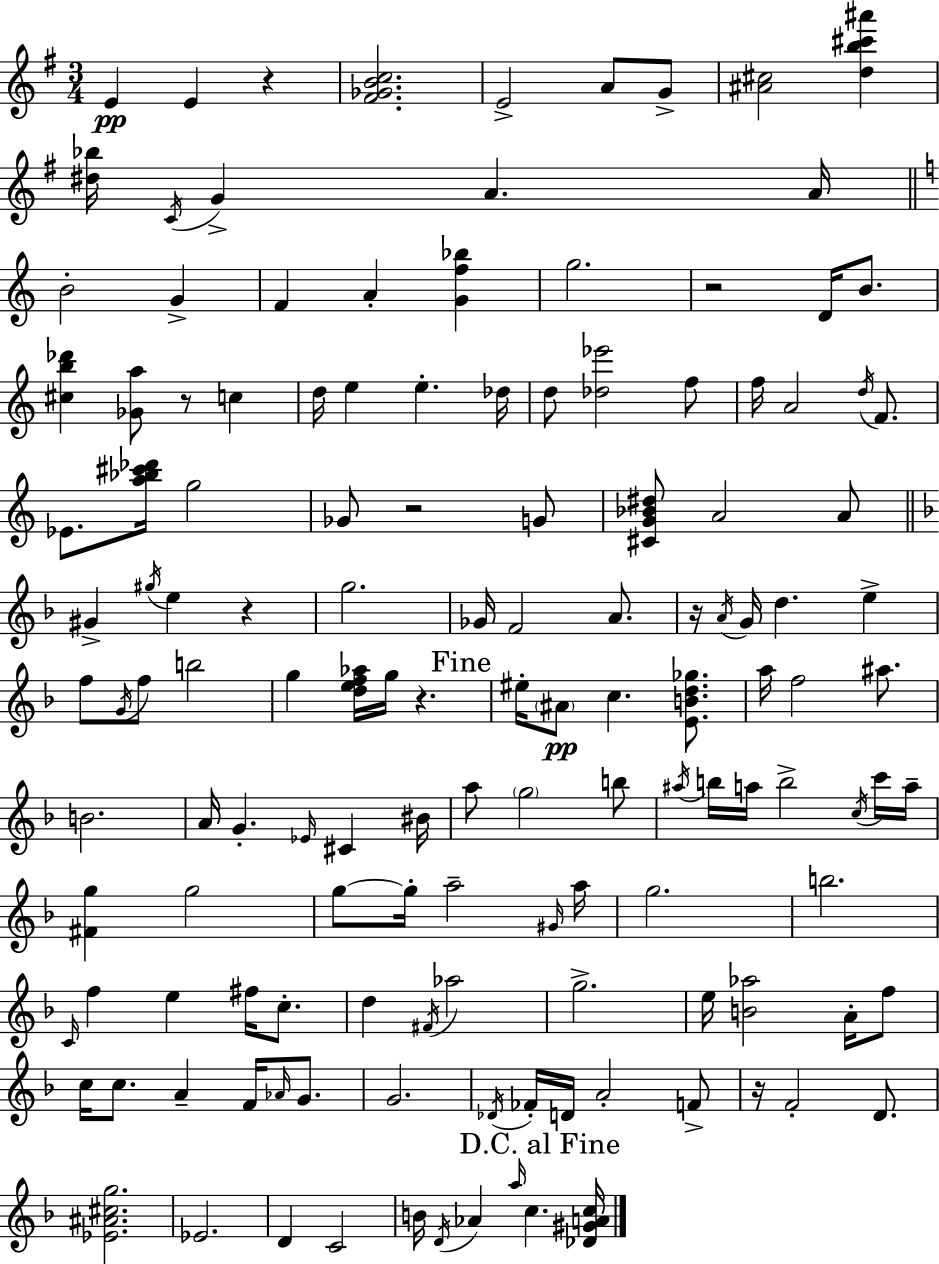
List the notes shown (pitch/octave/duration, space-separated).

E4/q E4/q R/q [F#4,Gb4,B4,C5]/h. E4/h A4/e G4/e [A#4,C#5]/h [D5,B5,C#6,A#6]/q [D#5,Bb5]/s {C4/s} G4/q A4/q. A4/s B4/h G4/q F4/q A4/q [G4,F5,Bb5]/q G5/h. R/h D4/s B4/e. [C#5,B5,Db6]/q [Gb4,A5]/e R/e C5/q D5/s E5/q E5/q. Db5/s D5/e [Db5,Eb6]/h F5/e F5/s A4/h {D5/s} F4/e. Eb4/e. [A5,Bb5,C#6,Db6]/s G5/h Gb4/e R/h G4/e [C#4,G4,Bb4,D#5]/e A4/h A4/e G#4/q {G#5/s} E5/q R/q G5/h. Gb4/s F4/h A4/e. R/s {A4/s} G4/s D5/q. E5/q F5/e {G4/s} F5/e B5/h G5/q [D5,E5,F5,Ab5]/s G5/s R/q. E#5/s A#4/e C5/q. [E4,B4,D5,Gb5]/e. A5/s F5/h A#5/e. B4/h. A4/s G4/q. {Eb4/s} C#4/q B#4/s A5/e G5/h B5/e {A#5/s} B5/s A5/s B5/h {C5/s} C6/s A5/s [F#4,G5]/q G5/h G5/e G5/s A5/h {G#4/s} A5/s G5/h. B5/h. {C4/s} F5/q E5/q F#5/s C5/e. D5/q {F#4/s} Ab5/h G5/h. E5/s [B4,Ab5]/h A4/s F5/e C5/s C5/e. A4/q F4/s {Ab4/s} G4/e. G4/h. {Db4/s} Fb4/s D4/s A4/h F4/e R/s F4/h D4/e. [Eb4,A#4,C#5,G5]/h. Eb4/h. D4/q C4/h B4/s {D4/s} Ab4/q {A5/s} C5/q. [Db4,G#4,A4,C5]/s